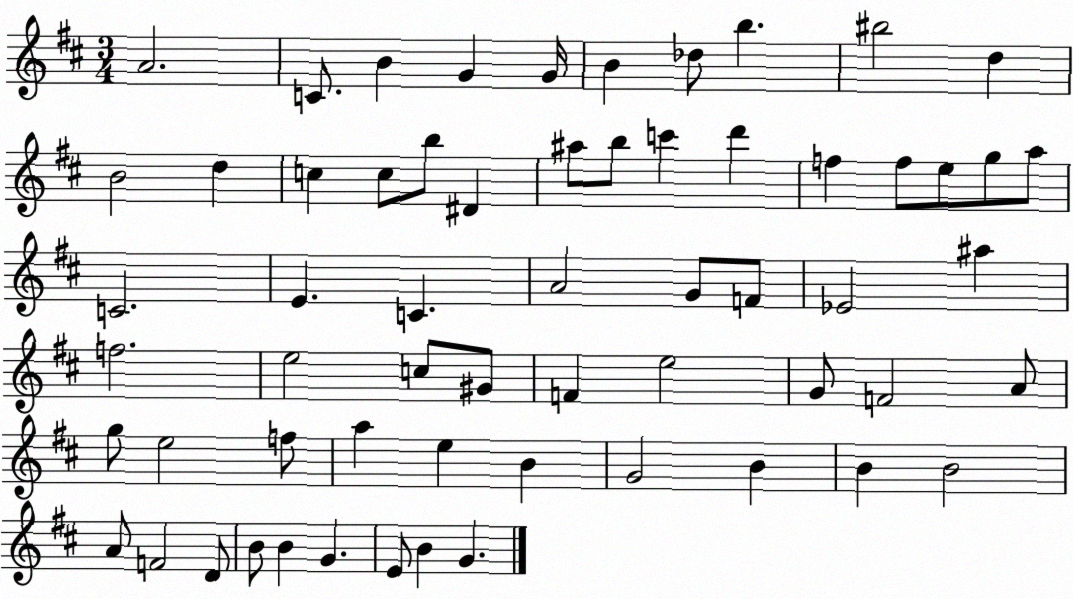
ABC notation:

X:1
T:
M:3/4
L:1/8
K:D
A6 | =C3/2 B2 G2 G/2 | B2 _d b3 | ^b4 d2 |
B4 d2 | =c2 =c b ^D2 | ^a b =c'2 d'2 | =f2 =f e g a |
=C6 | E3 =C3 | A4 G =F | _E4 ^a2 |
=f6 | e4 =c ^G | =F2 e4 | G =F4 A |
g e4 =f | a2 e2 B2 | G4 B2 | B2 B4 |
A =F4 D | B B2 G3 | E B2 G3 |]